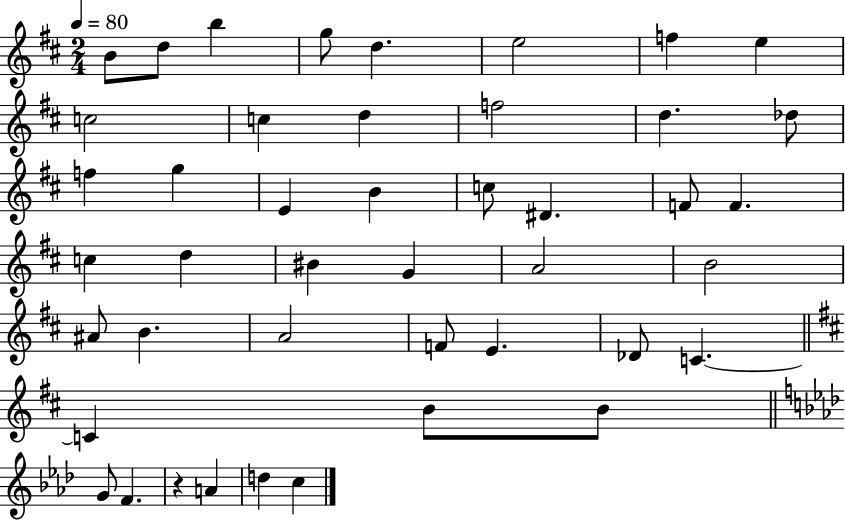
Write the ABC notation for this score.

X:1
T:
M:2/4
L:1/8
Q:1/4=80
K:D
B d b2 | g d3 | e4 | =f2 e2 |
=c4 | =c2 d2 | =f4 | d3 _d |
=f2 g2 | E2 B2 | =c ^D3 | =F =F3 |
=c2 d2 | ^B2 G2 | A4 | B4 |
^A B3 | A4 | =F E3 | _D =C3- ||
K:Bm
=C2 B B ||
K:Ab
G F3 | z2 =A2 | =d2 c2 |]